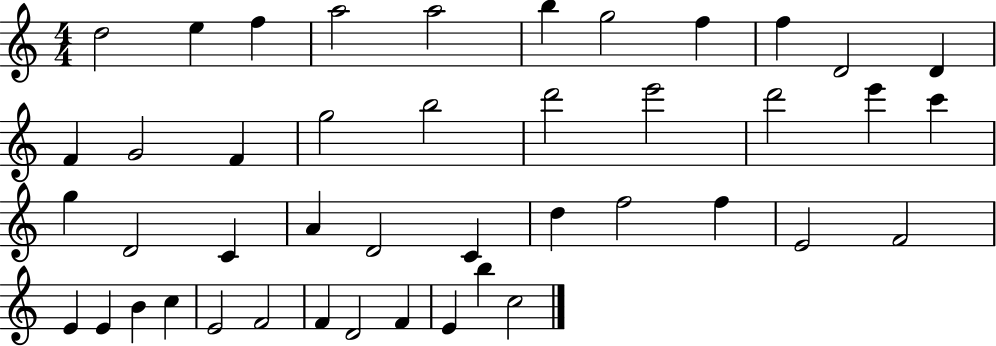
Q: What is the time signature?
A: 4/4